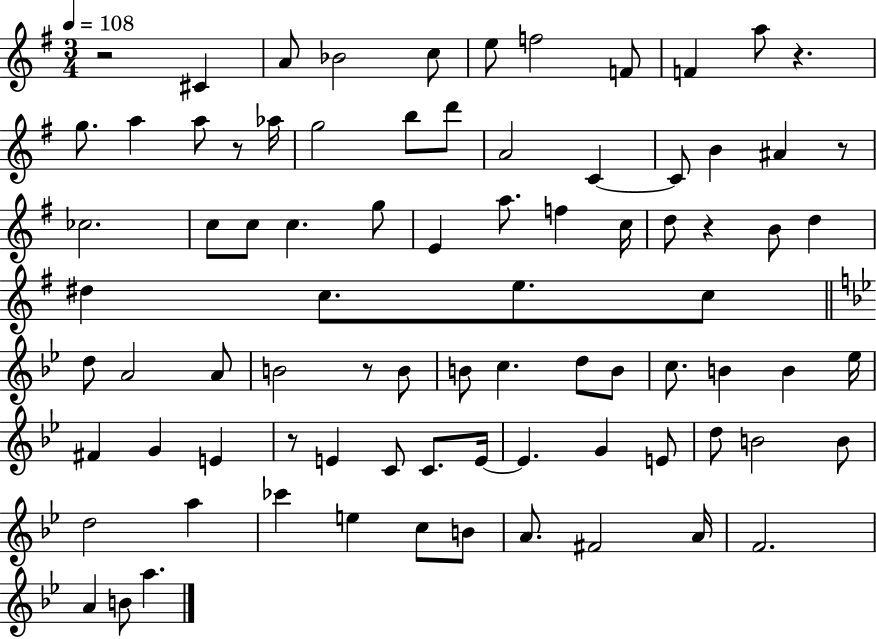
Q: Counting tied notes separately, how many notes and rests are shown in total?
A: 83